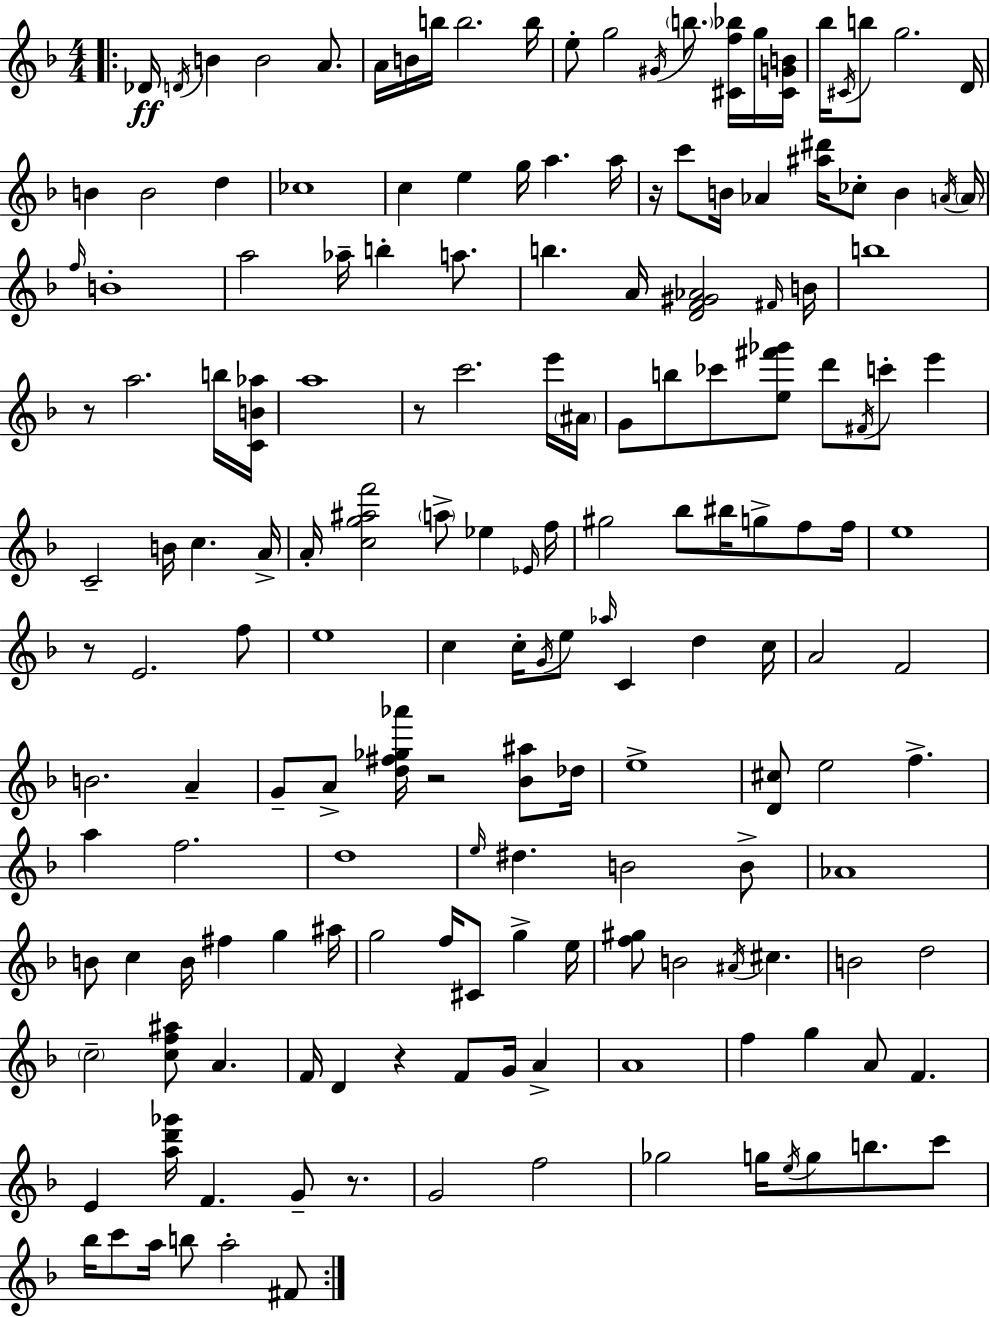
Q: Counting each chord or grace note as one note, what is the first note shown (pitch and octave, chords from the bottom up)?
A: Db4